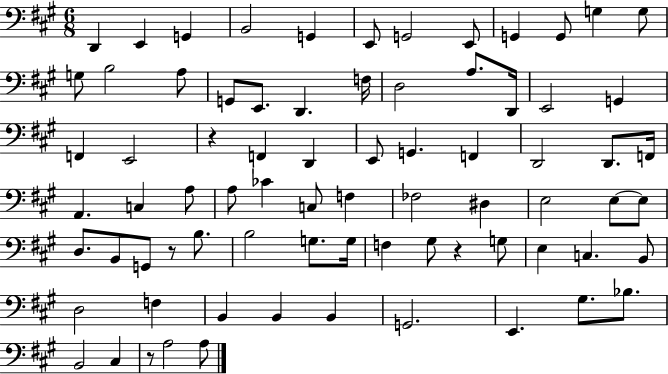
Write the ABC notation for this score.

X:1
T:
M:6/8
L:1/8
K:A clef=bass
D,,2 E,,2 =G,,2 | B,,4 =G,,2 | E,, =G,,4 E,, | =G,,2 =G,, =G,2 =G, |
=G, B,4 A, | =G,, E,,3/2 D,,3 =F,/2 | D,4 A,3/2 D,,/2 | E,,4 =G,,2 |
=F,,2 E,,4 | z2 =F,,2 D,,2 | E,, =G,,3 =F,,2 | D,,4 D,,3/2 =F,,/2 |
A,,3 =C,2 A, | A, _C2 =C, =F,2 | _F,4 ^D,2 | E,4 E,- E, |
D,3/2 B,, =G,, z B,3/2 | B,4 =G,3/2 =G,/2 | =F,2 G, z2 =G, | E,2 =C,3 B,, |
D,4 =F,2 | B,,2 B,,2 B,,2 | =G,,6 | E,,3 G,3/2 _B,3/2 |
B,,4 C,2 | z A,4 A, |]